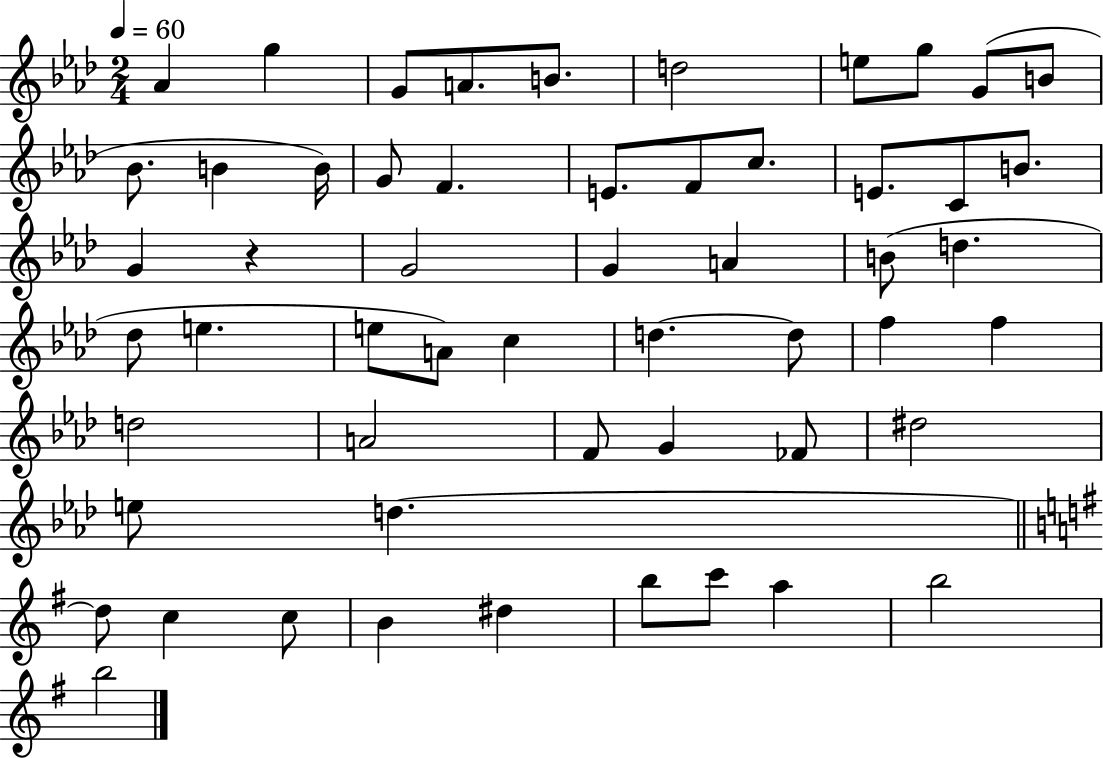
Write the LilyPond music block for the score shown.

{
  \clef treble
  \numericTimeSignature
  \time 2/4
  \key aes \major
  \tempo 4 = 60
  aes'4 g''4 | g'8 a'8. b'8. | d''2 | e''8 g''8 g'8( b'8 | \break bes'8. b'4 b'16) | g'8 f'4. | e'8. f'8 c''8. | e'8. c'8 b'8. | \break g'4 r4 | g'2 | g'4 a'4 | b'8( d''4. | \break des''8 e''4. | e''8 a'8) c''4 | d''4.~ d''8 | f''4 f''4 | \break d''2 | a'2 | f'8 g'4 fes'8 | dis''2 | \break e''8 d''4.~ | \bar "||" \break \key e \minor d''8 c''4 c''8 | b'4 dis''4 | b''8 c'''8 a''4 | b''2 | \break b''2 | \bar "|."
}